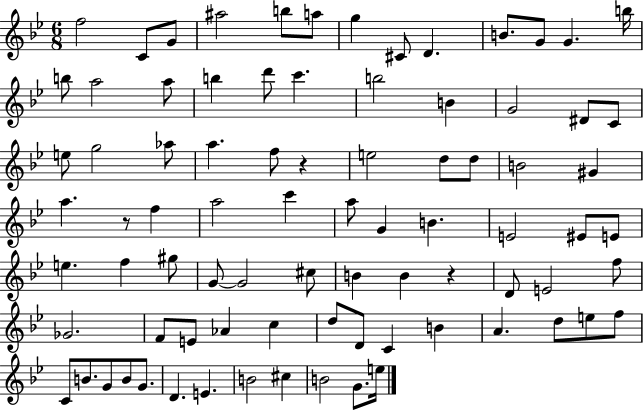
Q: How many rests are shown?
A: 3